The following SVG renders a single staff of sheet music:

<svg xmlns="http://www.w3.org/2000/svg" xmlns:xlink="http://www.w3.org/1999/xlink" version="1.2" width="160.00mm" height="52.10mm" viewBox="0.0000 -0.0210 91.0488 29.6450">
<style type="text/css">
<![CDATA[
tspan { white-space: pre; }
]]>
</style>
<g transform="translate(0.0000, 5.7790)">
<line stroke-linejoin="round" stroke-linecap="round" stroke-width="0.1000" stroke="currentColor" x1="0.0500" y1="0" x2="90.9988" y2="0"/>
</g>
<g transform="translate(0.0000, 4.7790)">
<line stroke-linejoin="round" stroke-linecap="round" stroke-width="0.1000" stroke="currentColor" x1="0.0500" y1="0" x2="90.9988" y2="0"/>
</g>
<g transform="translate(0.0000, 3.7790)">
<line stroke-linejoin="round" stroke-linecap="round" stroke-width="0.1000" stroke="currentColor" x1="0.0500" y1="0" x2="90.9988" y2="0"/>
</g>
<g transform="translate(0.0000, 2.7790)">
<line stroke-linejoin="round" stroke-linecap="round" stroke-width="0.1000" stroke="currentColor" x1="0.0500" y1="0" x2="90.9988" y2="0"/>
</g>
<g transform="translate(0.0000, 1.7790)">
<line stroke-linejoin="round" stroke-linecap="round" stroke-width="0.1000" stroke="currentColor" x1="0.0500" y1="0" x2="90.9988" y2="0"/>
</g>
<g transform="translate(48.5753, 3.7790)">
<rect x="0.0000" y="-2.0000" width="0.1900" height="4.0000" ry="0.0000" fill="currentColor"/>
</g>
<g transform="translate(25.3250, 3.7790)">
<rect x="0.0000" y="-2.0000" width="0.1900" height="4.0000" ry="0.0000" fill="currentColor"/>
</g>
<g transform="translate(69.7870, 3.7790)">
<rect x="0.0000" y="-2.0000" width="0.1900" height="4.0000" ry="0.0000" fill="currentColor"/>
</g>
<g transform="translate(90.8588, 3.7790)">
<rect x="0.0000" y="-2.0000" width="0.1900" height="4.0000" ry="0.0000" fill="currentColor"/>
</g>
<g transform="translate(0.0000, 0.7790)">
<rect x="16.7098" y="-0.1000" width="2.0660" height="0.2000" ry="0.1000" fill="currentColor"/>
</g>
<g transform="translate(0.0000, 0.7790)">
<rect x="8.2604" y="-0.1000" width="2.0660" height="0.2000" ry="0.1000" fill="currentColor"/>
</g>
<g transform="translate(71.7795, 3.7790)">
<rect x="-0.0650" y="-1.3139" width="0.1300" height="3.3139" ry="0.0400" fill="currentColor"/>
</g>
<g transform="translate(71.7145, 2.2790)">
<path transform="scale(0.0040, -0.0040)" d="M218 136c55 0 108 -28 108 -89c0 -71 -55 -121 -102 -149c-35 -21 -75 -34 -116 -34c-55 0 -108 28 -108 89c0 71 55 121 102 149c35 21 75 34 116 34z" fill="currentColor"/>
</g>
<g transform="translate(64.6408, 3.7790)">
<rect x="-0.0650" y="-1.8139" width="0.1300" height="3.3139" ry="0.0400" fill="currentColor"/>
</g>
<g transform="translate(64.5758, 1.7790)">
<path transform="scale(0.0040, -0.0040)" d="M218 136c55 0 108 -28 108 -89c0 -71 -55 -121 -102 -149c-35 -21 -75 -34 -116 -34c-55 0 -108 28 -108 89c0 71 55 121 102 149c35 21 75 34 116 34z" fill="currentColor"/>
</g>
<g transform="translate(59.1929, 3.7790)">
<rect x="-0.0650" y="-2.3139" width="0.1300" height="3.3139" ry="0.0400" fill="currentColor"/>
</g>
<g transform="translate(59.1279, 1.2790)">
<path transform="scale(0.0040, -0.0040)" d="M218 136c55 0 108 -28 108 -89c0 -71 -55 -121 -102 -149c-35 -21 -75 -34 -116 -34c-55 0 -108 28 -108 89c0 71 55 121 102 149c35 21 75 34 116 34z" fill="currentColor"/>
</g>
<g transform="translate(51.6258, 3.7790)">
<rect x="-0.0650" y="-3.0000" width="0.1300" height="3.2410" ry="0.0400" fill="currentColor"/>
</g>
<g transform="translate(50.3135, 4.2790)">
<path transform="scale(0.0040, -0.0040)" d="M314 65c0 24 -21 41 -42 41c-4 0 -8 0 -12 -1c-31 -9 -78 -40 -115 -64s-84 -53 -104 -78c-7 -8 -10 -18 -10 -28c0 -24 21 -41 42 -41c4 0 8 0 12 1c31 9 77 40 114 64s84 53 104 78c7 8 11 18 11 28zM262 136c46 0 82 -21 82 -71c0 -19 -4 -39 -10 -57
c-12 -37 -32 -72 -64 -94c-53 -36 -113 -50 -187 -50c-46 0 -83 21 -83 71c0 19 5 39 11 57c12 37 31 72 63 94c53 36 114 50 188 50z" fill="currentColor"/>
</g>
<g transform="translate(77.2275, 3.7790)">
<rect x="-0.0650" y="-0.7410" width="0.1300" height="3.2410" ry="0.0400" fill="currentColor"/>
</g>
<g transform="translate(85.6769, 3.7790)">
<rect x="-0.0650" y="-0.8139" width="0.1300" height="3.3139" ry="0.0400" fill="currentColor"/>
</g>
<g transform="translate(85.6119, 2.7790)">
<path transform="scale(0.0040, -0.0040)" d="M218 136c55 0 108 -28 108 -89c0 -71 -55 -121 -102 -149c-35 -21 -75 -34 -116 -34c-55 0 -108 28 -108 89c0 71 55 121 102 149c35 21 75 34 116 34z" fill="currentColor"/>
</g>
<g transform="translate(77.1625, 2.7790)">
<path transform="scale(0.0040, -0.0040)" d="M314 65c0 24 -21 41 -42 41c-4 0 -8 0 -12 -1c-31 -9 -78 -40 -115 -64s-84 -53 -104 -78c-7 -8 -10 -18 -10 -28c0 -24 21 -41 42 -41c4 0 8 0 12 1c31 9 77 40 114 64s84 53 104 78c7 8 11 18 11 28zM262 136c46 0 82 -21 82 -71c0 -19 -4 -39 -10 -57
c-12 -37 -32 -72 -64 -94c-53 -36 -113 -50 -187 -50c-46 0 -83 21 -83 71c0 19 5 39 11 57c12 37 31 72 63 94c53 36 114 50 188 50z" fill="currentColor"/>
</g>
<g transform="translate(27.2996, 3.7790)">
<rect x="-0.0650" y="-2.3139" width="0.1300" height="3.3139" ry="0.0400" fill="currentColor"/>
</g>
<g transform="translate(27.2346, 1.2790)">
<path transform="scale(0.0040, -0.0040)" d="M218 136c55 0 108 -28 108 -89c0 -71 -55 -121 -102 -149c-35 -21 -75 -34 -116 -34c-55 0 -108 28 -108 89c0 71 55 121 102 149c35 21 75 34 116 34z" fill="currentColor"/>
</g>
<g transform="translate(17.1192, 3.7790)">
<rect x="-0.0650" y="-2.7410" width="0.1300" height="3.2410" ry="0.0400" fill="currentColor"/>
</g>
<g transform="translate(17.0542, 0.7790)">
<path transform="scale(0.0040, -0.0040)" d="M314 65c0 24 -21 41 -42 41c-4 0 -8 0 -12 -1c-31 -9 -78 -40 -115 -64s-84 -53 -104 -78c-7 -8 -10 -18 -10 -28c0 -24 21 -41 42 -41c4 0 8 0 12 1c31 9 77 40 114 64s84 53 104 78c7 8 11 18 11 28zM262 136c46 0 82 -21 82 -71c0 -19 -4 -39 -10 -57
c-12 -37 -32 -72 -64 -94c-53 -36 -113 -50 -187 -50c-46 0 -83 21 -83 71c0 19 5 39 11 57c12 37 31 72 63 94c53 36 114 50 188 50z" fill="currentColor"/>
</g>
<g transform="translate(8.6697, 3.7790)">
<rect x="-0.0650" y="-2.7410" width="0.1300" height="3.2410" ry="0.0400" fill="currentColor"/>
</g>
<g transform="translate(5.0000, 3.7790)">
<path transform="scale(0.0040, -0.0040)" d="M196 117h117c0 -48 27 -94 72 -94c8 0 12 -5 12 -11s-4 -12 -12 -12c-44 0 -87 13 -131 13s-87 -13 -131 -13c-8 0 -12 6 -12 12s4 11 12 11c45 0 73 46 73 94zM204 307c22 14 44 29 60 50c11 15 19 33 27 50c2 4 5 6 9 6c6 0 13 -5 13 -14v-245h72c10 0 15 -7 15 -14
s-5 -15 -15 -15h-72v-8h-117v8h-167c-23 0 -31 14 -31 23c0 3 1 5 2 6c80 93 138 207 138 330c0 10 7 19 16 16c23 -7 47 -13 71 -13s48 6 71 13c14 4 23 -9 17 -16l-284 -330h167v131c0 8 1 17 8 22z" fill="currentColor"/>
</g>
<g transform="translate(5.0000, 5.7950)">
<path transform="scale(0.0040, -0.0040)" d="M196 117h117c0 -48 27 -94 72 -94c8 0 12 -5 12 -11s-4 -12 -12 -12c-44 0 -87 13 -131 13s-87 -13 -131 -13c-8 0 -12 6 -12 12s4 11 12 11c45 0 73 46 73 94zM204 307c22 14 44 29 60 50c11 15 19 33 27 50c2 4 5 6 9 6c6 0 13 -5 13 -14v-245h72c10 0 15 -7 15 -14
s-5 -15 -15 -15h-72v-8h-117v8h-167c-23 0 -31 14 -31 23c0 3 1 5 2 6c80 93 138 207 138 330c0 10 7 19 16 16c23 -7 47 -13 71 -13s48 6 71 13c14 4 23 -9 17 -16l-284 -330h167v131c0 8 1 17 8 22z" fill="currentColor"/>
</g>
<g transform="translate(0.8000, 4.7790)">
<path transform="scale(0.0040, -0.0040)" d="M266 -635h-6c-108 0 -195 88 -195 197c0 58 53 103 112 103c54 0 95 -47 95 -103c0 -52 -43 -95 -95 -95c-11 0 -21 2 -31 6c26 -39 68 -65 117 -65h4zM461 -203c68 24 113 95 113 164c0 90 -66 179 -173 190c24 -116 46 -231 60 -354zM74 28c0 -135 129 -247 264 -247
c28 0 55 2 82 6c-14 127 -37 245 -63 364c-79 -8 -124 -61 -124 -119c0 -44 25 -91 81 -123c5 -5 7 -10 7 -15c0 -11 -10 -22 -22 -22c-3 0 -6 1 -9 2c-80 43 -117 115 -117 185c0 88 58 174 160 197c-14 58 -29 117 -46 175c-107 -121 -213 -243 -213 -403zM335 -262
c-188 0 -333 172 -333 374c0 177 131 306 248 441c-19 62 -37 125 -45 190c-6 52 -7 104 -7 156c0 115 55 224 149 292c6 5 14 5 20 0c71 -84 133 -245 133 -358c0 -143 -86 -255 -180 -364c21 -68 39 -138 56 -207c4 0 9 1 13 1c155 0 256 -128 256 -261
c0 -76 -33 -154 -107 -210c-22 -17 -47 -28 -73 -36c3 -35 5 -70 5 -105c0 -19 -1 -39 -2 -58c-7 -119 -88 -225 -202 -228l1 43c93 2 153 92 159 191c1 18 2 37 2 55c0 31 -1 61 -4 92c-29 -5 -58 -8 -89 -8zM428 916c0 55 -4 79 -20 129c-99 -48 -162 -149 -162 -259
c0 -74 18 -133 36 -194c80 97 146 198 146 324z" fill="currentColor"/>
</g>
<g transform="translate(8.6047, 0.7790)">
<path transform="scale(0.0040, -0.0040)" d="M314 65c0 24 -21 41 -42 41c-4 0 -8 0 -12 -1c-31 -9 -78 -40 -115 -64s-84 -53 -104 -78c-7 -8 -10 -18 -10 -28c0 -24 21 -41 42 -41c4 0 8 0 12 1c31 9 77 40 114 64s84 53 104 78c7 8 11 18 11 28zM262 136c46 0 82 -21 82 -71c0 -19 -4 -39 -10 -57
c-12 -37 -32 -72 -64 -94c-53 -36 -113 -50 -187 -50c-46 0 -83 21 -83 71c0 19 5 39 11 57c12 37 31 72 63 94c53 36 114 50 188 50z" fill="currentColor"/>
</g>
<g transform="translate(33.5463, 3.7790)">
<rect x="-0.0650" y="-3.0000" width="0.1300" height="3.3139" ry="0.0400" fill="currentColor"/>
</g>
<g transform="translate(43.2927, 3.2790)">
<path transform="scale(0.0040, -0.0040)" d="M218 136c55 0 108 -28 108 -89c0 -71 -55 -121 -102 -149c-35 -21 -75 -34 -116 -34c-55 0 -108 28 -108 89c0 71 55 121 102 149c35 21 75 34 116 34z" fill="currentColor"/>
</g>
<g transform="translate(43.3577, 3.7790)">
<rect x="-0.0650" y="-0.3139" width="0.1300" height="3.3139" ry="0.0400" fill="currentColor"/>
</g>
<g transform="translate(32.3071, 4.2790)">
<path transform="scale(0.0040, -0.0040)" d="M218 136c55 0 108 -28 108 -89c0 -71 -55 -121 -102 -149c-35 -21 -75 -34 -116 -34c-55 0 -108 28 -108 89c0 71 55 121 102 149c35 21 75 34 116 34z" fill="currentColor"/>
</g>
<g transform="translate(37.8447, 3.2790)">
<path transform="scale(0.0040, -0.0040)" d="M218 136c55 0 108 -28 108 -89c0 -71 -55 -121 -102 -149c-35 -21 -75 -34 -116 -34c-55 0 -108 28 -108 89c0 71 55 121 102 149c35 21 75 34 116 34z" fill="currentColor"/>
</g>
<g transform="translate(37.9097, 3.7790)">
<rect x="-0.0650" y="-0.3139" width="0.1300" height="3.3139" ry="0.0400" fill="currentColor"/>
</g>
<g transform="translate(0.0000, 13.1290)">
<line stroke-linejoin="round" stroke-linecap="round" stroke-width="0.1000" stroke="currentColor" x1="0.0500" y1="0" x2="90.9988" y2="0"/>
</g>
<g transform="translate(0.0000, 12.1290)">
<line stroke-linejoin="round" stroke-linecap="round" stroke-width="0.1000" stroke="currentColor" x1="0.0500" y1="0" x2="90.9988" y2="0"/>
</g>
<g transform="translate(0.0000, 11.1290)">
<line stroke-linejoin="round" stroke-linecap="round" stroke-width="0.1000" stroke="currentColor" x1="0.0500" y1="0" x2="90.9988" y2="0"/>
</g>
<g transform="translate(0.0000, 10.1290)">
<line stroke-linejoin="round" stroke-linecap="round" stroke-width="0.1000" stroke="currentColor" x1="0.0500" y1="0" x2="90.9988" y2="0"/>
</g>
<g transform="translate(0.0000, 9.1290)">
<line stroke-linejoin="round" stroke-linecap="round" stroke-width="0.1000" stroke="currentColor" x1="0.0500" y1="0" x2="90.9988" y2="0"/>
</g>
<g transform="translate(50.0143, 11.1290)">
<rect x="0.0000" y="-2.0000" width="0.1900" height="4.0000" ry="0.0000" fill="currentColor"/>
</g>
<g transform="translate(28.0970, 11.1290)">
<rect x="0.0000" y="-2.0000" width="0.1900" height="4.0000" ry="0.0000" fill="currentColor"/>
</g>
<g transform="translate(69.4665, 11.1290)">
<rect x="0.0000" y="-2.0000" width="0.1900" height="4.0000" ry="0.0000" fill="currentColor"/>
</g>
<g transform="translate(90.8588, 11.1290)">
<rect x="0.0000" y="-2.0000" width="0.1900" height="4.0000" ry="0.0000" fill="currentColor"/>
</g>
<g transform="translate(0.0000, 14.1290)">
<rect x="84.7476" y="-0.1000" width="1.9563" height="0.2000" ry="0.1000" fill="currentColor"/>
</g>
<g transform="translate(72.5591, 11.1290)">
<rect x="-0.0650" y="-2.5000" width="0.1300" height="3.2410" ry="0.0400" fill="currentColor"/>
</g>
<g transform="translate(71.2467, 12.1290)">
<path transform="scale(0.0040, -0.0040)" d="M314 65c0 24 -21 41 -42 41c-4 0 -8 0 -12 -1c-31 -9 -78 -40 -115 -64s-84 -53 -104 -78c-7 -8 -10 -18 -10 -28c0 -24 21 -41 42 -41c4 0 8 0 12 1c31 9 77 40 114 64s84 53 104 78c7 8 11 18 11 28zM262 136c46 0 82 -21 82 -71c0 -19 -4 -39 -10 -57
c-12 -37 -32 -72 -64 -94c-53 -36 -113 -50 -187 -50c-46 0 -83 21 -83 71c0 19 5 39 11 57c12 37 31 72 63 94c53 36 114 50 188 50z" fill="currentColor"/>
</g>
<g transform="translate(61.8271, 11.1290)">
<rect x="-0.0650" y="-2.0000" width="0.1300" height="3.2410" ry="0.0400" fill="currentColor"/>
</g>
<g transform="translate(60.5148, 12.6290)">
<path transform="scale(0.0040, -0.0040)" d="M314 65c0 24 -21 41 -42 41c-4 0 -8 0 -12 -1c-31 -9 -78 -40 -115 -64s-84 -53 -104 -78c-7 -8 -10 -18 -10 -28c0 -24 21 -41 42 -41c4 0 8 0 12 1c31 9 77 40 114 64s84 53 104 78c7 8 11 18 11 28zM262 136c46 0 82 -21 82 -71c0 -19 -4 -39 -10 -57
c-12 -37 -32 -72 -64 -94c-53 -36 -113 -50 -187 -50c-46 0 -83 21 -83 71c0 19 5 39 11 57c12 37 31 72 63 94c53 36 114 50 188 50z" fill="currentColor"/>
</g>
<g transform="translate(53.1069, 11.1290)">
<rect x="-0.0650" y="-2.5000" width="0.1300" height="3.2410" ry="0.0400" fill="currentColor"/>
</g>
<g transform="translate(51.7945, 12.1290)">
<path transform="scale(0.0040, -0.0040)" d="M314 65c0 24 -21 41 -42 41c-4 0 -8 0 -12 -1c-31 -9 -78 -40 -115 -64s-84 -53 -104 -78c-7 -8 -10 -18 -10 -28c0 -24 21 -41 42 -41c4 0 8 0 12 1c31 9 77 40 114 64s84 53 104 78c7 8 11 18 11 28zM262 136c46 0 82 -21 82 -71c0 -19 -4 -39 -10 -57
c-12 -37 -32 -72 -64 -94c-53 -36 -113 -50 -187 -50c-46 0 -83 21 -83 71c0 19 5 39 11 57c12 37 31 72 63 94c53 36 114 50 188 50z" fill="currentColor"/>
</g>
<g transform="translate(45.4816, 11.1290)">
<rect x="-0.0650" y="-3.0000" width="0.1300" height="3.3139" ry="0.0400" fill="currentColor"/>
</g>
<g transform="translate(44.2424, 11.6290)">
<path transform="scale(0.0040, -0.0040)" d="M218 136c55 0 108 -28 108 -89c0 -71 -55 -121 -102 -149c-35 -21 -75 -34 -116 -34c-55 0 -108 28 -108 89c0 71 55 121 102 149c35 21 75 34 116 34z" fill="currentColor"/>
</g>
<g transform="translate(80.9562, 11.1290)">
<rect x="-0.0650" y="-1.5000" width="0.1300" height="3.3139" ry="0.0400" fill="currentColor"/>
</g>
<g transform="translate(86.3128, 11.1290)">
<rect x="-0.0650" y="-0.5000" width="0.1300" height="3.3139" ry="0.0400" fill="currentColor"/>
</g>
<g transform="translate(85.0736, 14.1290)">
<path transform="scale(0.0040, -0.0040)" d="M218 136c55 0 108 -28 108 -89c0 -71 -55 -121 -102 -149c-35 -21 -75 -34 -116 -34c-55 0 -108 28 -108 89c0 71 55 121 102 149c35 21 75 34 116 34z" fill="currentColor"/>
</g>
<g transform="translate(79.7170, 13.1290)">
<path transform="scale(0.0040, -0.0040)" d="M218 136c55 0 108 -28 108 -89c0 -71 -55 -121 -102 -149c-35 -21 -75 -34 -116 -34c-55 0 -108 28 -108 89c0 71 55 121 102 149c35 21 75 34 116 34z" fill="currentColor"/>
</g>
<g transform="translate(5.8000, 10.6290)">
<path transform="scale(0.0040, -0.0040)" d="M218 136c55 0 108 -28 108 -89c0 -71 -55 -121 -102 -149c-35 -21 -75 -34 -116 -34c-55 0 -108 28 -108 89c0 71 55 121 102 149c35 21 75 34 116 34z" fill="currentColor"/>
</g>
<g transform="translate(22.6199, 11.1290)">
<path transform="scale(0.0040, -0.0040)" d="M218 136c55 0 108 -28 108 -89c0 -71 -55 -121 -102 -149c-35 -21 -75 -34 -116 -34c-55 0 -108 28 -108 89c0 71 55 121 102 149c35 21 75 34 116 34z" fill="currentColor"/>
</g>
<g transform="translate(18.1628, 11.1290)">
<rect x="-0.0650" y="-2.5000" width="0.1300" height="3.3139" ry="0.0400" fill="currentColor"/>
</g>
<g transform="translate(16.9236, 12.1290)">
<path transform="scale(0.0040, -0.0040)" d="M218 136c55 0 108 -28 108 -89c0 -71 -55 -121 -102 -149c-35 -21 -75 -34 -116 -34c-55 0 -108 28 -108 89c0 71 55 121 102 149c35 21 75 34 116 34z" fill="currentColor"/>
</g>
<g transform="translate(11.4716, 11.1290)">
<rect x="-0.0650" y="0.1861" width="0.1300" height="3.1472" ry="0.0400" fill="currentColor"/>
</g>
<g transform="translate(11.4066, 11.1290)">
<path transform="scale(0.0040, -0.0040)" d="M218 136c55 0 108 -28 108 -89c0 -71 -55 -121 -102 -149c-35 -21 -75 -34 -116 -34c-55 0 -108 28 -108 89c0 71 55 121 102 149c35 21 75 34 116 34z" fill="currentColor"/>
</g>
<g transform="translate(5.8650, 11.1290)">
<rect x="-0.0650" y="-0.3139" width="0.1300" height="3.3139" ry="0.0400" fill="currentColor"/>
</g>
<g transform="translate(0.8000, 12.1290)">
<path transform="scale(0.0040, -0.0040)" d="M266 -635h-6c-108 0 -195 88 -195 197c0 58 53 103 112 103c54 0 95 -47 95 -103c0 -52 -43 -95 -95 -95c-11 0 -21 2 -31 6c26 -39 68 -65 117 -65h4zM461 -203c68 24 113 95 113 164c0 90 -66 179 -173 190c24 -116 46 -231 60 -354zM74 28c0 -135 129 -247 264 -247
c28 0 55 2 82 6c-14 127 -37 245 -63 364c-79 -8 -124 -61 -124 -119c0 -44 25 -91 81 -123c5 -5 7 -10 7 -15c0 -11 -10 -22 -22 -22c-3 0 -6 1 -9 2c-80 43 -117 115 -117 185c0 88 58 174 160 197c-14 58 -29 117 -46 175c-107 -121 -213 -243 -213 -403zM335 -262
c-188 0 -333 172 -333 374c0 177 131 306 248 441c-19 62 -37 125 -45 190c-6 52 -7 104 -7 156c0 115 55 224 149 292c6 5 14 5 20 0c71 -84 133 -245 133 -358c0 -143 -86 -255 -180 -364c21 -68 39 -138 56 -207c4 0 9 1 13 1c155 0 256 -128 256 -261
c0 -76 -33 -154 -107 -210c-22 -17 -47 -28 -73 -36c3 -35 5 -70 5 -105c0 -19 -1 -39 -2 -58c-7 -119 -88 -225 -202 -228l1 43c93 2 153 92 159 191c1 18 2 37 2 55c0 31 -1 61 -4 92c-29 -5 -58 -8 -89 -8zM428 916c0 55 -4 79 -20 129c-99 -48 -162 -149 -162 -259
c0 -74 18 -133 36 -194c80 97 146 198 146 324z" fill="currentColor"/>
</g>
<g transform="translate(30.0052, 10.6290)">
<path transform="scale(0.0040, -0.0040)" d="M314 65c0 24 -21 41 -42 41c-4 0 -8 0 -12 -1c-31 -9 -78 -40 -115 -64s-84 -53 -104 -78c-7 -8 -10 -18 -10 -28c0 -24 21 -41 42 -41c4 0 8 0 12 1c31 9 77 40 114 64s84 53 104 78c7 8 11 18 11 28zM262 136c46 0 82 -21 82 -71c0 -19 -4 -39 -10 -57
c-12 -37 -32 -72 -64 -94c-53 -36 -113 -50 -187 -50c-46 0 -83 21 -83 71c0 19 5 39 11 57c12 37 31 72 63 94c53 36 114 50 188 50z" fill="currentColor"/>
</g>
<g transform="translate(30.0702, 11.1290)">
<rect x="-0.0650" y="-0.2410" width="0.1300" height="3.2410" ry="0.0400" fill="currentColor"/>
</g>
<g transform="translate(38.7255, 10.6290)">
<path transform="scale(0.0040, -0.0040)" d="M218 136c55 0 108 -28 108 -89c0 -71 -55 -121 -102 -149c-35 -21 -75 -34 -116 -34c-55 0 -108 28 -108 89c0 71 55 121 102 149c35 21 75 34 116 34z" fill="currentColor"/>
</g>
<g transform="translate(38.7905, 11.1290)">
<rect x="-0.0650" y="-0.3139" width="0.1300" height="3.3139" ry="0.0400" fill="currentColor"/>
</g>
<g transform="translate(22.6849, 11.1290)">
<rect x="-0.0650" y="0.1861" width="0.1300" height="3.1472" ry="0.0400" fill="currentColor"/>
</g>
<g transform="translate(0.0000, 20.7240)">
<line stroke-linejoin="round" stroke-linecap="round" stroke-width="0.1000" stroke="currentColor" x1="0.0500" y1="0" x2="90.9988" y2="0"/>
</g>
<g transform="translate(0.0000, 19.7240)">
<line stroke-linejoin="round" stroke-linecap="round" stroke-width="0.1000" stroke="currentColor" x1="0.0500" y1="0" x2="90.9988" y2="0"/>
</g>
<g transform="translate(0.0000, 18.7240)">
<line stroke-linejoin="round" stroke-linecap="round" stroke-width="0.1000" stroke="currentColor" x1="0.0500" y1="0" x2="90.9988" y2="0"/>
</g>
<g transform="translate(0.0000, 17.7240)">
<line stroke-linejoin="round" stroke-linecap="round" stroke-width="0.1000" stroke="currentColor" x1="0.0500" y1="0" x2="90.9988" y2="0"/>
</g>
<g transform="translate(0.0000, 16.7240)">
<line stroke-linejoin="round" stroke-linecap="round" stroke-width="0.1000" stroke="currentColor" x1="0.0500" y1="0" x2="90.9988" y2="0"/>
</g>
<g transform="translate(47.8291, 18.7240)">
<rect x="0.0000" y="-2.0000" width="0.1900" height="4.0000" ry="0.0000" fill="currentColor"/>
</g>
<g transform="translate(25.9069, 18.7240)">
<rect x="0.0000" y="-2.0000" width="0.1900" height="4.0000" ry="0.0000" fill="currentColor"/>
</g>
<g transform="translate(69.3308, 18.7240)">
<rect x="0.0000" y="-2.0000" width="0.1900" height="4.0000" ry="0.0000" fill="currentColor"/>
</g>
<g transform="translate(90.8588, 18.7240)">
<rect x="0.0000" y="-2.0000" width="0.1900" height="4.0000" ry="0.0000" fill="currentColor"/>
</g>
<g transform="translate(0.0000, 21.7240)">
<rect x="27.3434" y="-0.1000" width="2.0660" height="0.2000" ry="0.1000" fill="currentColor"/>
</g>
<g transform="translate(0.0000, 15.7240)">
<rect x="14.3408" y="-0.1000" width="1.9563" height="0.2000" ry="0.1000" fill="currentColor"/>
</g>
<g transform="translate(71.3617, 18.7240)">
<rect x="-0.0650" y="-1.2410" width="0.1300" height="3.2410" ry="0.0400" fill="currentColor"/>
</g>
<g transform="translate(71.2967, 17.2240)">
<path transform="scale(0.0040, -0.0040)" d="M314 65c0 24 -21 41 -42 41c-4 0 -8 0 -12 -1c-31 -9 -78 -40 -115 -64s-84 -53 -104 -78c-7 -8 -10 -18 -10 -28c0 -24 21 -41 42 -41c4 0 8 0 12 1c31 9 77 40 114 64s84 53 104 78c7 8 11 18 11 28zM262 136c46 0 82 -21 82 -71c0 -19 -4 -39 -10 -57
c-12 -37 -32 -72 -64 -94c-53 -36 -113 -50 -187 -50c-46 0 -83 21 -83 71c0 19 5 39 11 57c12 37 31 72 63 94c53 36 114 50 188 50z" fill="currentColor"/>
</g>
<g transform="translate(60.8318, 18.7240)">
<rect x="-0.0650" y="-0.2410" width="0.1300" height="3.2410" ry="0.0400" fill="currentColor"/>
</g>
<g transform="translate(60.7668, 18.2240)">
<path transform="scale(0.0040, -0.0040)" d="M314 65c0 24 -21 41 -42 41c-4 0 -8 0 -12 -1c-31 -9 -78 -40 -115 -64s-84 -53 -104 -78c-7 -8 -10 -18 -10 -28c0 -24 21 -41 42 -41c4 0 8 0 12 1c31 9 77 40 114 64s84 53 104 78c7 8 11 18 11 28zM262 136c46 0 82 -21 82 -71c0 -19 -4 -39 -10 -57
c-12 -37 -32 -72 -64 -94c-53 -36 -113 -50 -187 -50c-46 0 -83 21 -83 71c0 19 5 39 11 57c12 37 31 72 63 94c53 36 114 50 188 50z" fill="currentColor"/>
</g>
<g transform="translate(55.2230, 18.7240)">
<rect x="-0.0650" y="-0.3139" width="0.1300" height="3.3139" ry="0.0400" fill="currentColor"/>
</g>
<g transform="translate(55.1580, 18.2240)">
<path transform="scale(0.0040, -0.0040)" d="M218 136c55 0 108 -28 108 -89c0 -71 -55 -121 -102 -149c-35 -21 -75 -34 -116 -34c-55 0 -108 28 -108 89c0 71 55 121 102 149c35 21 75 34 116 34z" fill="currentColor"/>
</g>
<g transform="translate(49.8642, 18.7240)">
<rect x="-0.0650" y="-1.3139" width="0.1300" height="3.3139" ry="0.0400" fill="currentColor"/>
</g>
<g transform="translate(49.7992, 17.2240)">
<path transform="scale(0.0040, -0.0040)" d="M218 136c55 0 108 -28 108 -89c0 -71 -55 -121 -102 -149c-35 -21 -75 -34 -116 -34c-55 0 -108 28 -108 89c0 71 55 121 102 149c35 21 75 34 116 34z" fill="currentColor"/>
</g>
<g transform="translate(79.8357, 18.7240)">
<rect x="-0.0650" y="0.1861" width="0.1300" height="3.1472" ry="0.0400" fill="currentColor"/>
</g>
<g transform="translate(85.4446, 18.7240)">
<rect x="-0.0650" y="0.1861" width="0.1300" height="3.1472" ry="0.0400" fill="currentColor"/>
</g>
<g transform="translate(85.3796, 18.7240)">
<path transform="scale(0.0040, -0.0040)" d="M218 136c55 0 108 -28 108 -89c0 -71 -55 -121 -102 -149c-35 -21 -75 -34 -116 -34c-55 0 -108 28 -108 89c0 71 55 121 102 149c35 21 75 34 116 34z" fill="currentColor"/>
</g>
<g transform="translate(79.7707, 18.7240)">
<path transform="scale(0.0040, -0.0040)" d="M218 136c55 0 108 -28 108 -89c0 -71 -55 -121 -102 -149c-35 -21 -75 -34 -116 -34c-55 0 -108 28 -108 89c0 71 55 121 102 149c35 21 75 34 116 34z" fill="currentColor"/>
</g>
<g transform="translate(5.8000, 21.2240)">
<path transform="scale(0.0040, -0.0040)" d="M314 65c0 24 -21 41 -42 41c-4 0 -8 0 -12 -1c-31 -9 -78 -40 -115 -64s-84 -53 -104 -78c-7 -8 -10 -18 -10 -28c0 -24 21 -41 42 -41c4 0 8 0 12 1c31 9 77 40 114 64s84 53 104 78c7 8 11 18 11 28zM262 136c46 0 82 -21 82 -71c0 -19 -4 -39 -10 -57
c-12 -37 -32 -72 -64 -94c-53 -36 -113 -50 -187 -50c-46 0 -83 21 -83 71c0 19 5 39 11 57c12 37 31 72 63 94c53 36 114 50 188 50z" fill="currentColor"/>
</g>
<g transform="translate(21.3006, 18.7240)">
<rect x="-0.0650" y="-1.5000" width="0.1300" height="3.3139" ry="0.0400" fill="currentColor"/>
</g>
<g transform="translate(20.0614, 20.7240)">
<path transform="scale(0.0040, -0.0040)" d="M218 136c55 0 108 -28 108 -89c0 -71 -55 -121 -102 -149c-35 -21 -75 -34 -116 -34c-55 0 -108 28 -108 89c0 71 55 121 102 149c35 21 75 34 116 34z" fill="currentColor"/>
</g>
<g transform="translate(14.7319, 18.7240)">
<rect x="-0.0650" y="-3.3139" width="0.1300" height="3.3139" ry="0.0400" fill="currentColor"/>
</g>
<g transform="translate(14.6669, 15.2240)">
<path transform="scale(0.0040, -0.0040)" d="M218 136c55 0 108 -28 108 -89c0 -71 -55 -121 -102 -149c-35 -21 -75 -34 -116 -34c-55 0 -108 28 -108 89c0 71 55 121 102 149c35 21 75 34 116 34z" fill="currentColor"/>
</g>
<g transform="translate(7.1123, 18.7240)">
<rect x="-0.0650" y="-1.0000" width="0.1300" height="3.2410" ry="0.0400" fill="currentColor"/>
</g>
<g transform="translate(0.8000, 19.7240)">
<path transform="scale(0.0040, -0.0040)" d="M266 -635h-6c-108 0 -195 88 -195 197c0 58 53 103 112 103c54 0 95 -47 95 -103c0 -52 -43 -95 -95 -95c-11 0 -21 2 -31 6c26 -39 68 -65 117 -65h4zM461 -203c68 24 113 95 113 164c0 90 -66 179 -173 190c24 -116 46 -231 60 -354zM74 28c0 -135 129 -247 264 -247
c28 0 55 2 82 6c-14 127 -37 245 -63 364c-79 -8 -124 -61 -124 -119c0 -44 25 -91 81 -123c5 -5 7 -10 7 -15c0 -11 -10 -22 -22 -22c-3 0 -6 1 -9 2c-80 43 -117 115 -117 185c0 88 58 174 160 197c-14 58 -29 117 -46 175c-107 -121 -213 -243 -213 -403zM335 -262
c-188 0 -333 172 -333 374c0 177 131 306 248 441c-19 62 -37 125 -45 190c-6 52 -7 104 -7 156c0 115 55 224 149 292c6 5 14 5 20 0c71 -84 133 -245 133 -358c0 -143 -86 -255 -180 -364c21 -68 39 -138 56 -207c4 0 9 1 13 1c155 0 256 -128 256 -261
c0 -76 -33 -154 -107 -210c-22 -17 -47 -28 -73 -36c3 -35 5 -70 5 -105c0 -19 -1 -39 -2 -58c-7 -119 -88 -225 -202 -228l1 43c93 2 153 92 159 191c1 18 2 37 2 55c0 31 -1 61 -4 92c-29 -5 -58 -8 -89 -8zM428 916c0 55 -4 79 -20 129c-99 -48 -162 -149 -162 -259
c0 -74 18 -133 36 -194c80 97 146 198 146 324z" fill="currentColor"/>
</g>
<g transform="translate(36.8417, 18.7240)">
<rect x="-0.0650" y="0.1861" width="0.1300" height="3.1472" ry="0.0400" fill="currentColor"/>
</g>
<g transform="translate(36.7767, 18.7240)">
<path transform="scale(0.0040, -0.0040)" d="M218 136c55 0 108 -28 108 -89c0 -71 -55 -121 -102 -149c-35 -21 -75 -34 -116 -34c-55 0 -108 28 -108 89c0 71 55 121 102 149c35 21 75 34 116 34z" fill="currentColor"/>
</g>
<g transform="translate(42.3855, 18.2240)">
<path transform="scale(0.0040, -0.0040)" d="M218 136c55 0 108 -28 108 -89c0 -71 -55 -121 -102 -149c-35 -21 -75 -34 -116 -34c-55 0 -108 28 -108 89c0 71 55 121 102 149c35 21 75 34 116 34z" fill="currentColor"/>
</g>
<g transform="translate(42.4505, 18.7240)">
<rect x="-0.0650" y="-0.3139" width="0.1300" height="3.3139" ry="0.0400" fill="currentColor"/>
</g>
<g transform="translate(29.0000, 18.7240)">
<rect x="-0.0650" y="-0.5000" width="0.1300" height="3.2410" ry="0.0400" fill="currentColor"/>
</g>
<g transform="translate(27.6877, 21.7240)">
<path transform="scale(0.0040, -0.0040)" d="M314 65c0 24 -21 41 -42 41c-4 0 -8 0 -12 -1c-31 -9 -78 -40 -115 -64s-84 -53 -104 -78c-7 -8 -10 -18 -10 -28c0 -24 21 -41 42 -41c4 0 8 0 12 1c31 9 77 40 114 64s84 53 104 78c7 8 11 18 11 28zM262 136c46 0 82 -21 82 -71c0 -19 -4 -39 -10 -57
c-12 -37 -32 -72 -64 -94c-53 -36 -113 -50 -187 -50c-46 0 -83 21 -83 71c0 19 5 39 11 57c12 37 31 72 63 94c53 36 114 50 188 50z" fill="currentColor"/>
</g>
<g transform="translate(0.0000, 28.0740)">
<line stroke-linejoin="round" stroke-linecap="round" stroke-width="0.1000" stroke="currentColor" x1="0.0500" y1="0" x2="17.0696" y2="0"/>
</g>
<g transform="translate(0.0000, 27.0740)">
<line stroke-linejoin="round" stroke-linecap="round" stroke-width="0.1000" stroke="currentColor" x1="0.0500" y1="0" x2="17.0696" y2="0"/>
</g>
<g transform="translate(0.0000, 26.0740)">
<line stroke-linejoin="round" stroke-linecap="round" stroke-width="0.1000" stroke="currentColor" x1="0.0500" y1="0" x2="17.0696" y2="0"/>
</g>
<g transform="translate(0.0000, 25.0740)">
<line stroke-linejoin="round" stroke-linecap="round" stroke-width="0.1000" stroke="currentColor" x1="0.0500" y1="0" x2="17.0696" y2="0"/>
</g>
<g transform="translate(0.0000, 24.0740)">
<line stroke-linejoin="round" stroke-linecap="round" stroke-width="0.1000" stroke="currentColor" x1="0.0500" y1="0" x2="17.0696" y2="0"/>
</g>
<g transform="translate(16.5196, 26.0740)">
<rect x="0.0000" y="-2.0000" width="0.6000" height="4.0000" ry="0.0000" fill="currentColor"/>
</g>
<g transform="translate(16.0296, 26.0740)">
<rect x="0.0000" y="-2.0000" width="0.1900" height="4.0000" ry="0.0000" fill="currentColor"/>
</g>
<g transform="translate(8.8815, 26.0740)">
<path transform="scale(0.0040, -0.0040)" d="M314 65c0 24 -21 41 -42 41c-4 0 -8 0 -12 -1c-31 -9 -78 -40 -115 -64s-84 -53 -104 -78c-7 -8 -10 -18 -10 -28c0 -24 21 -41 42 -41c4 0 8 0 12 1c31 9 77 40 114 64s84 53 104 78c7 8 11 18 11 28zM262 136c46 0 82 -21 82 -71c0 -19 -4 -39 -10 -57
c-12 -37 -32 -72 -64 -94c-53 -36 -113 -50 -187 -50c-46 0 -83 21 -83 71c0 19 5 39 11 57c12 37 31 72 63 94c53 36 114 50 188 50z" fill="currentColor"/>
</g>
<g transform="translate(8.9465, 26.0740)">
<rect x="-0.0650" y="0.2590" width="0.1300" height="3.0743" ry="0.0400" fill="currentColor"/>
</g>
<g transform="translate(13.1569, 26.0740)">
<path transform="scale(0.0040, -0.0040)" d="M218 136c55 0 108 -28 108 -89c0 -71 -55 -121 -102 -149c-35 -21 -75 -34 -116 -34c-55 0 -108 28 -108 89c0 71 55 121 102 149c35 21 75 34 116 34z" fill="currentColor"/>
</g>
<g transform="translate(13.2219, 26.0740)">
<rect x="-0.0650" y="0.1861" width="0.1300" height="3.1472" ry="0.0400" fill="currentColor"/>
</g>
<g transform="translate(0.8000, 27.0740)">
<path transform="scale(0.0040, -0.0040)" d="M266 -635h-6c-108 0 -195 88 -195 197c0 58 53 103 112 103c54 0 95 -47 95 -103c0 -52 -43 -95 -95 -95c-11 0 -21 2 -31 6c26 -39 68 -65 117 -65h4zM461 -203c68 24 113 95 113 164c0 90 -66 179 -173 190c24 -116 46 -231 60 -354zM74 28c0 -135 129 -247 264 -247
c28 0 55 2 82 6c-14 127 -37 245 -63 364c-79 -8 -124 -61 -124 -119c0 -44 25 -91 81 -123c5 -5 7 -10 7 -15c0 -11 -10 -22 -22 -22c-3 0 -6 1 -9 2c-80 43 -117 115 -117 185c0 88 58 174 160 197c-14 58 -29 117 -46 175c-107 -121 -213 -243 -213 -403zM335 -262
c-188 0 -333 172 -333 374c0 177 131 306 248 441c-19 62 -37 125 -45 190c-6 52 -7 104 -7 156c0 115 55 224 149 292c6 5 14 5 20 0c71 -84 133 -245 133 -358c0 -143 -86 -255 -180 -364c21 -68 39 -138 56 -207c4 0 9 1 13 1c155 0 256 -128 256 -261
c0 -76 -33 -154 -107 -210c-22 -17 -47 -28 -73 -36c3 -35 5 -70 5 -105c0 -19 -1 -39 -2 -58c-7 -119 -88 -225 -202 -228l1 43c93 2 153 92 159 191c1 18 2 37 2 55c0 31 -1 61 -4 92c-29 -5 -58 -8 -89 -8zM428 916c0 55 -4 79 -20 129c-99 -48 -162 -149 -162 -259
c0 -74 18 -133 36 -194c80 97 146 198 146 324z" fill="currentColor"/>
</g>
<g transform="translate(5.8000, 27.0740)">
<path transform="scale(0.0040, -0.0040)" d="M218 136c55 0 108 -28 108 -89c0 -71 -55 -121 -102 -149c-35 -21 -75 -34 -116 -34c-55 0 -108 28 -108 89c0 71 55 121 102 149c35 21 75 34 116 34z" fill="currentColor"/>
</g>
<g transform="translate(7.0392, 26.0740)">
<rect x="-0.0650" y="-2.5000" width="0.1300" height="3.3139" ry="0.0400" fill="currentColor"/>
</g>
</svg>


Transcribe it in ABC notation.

X:1
T:
M:4/4
L:1/8
K:C
a4 a4 | g2 A2 c2 c2 | A4 g2 f2 | e2 d4 d2 |
c2 B2 G2 B2 | c4 c2 A2 | G4 F4 | G4 E2 C2 |
D4 b2 E2 | C4 B2 c2 | e2 c2 c4 | e4 B2 B2 |
G2 B4 B2 |]